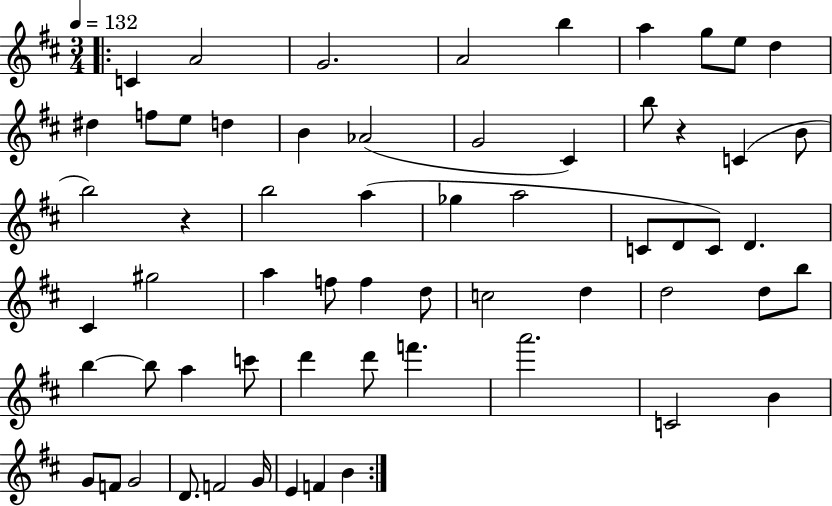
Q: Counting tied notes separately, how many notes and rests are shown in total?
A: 61